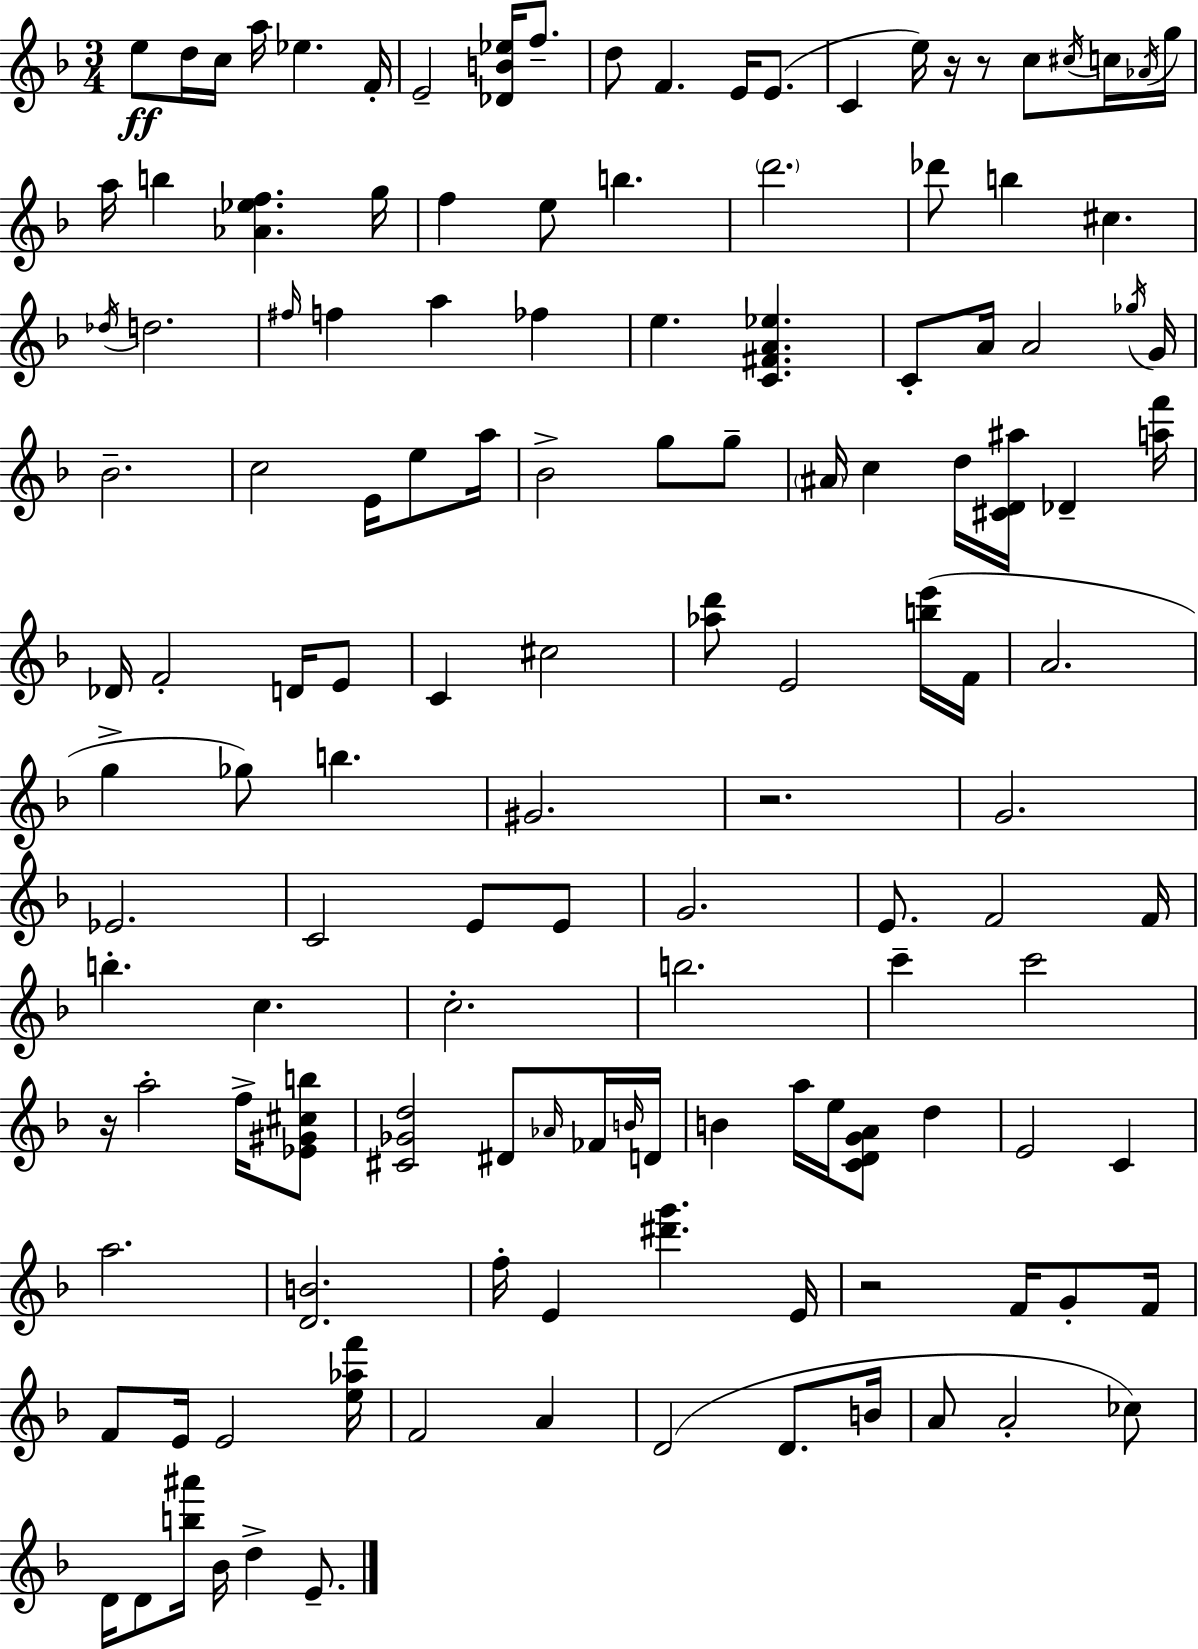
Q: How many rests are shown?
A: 5